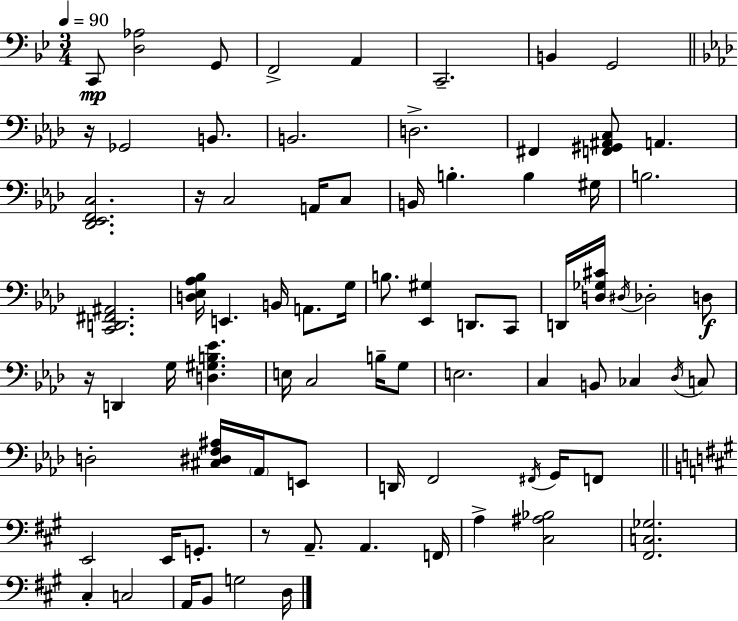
{
  \clef bass
  \numericTimeSignature
  \time 3/4
  \key bes \major
  \tempo 4 = 90
  c,8\mp <d aes>2 g,8 | f,2-> a,4 | c,2.-- | b,4 g,2 | \break \bar "||" \break \key f \minor r16 ges,2 b,8. | b,2. | d2.-> | fis,4 <f, gis, ais, c>8 a,4. | \break <des, ees, f, c>2. | r16 c2 a,16 c8 | b,16 b4.-. b4 gis16 | b2. | \break <c, d, fis, ais,>2. | <d ees aes bes>16 e,4. b,16 a,8. g16 | b8. <ees, gis>4 d,8. c,8 | d,16 <d ges cis'>16 \acciaccatura { dis16 } des2-. d8\f | \break r16 d,4 g16 <d gis b ees'>4. | e16 c2 b16-- g8 | e2. | c4 b,8 ces4 \acciaccatura { des16 } c8 | \break d2-. <cis dis f ais>16 \parenthesize aes,16 e,8 | d,16 f,2 \acciaccatura { fis,16 } g,16 f,8 | \bar "||" \break \key a \major e,2 e,16 g,8.-. | r8 a,8.-- a,4. f,16 | a4-> <cis ais bes>2 | <fis, c ges>2. | \break cis4-. c2 | a,16 b,8 g2 d16 | \bar "|."
}